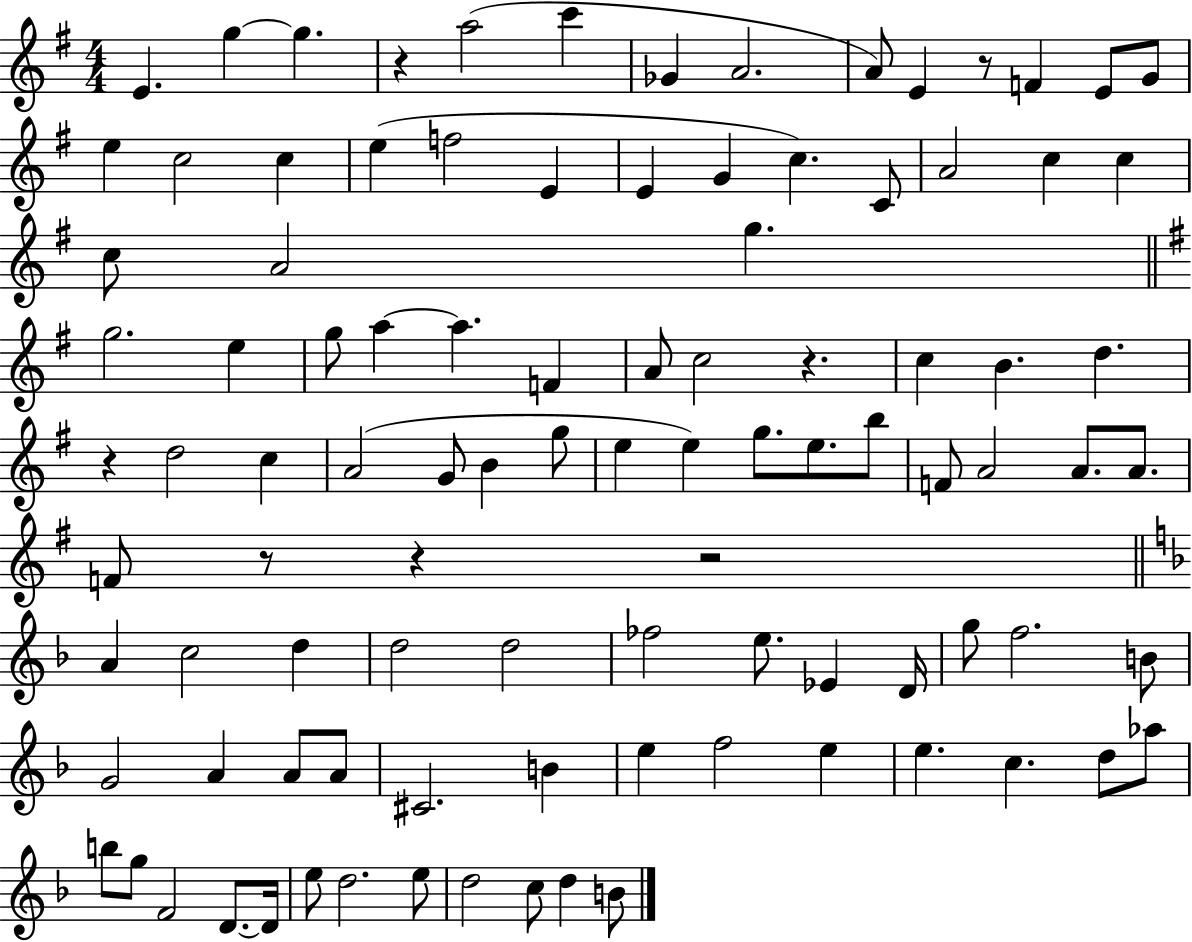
E4/q. G5/q G5/q. R/q A5/h C6/q Gb4/q A4/h. A4/e E4/q R/e F4/q E4/e G4/e E5/q C5/h C5/q E5/q F5/h E4/q E4/q G4/q C5/q. C4/e A4/h C5/q C5/q C5/e A4/h G5/q. G5/h. E5/q G5/e A5/q A5/q. F4/q A4/e C5/h R/q. C5/q B4/q. D5/q. R/q D5/h C5/q A4/h G4/e B4/q G5/e E5/q E5/q G5/e. E5/e. B5/e F4/e A4/h A4/e. A4/e. F4/e R/e R/q R/h A4/q C5/h D5/q D5/h D5/h Fb5/h E5/e. Eb4/q D4/s G5/e F5/h. B4/e G4/h A4/q A4/e A4/e C#4/h. B4/q E5/q F5/h E5/q E5/q. C5/q. D5/e Ab5/e B5/e G5/e F4/h D4/e. D4/s E5/e D5/h. E5/e D5/h C5/e D5/q B4/e